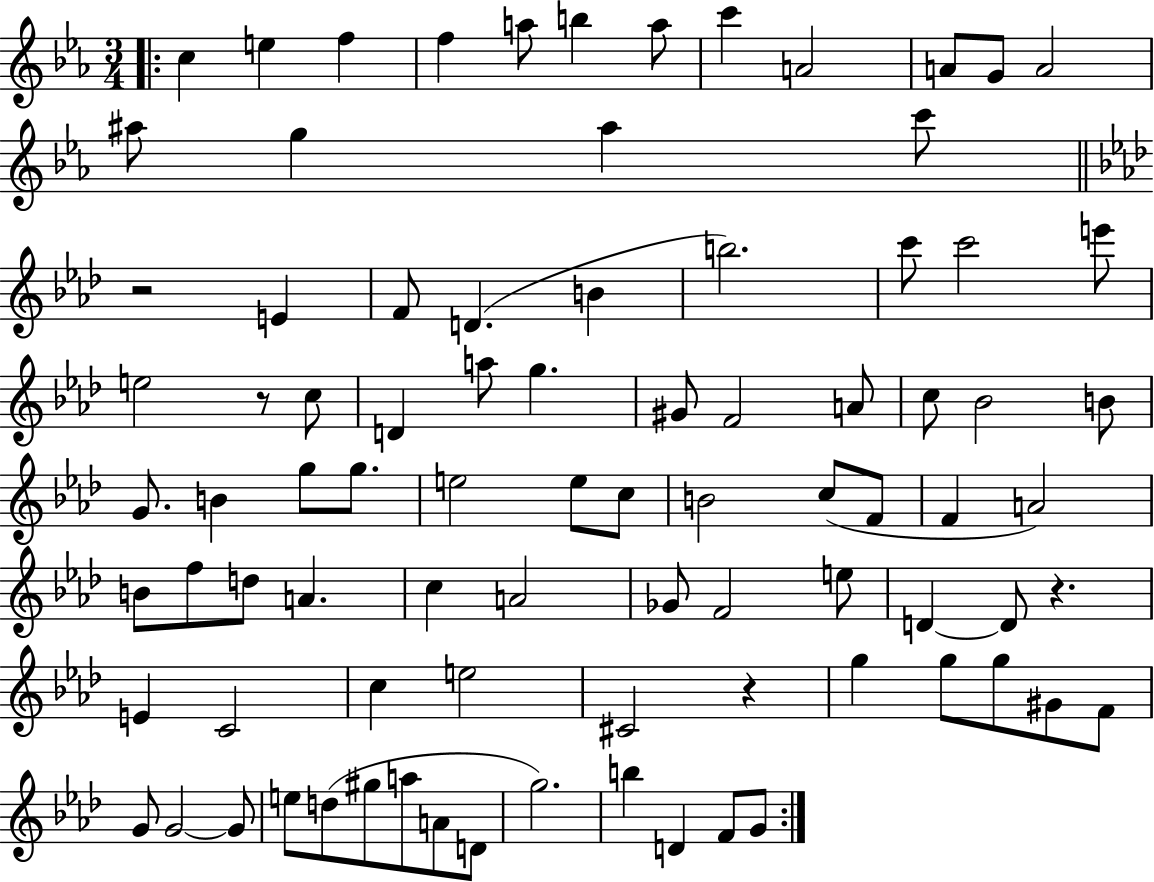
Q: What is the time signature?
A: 3/4